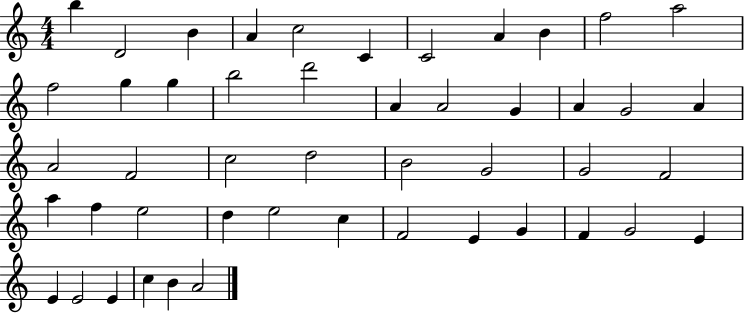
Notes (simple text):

B5/q D4/h B4/q A4/q C5/h C4/q C4/h A4/q B4/q F5/h A5/h F5/h G5/q G5/q B5/h D6/h A4/q A4/h G4/q A4/q G4/h A4/q A4/h F4/h C5/h D5/h B4/h G4/h G4/h F4/h A5/q F5/q E5/h D5/q E5/h C5/q F4/h E4/q G4/q F4/q G4/h E4/q E4/q E4/h E4/q C5/q B4/q A4/h